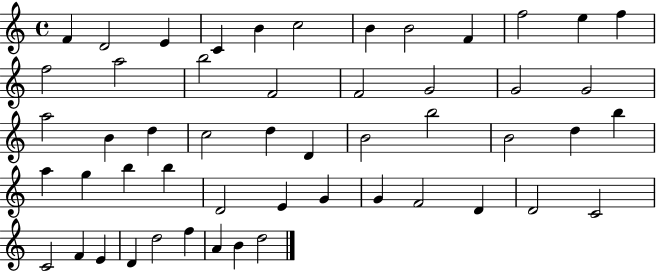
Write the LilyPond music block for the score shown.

{
  \clef treble
  \time 4/4
  \defaultTimeSignature
  \key c \major
  f'4 d'2 e'4 | c'4 b'4 c''2 | b'4 b'2 f'4 | f''2 e''4 f''4 | \break f''2 a''2 | b''2 f'2 | f'2 g'2 | g'2 g'2 | \break a''2 b'4 d''4 | c''2 d''4 d'4 | b'2 b''2 | b'2 d''4 b''4 | \break a''4 g''4 b''4 b''4 | d'2 e'4 g'4 | g'4 f'2 d'4 | d'2 c'2 | \break c'2 f'4 e'4 | d'4 d''2 f''4 | a'4 b'4 d''2 | \bar "|."
}